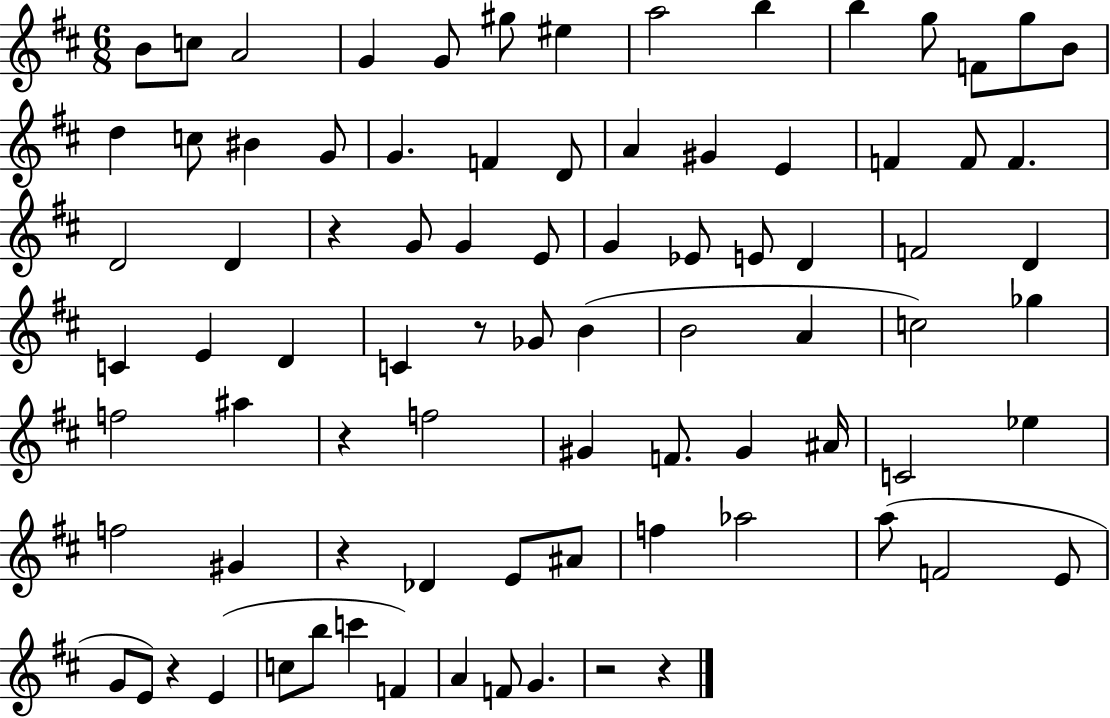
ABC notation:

X:1
T:
M:6/8
L:1/8
K:D
B =c A4 | G2 G ^g ^e2 | a4 b2 | b2 g =F g B |
d2 =c ^B2 G | G3 =F2 D | A2 ^G2 E2 | =F2 =F =F3 |
D4 D2 | z2 G G2 E | G2 _E =E D2 | =F4 D2 |
=C2 E2 D2 | =C2 z _G (B2 | B4 A2 | =c4) _g2 |
=f4 ^a2 | z2 =f4 | ^G2 =F3/2 ^G2 ^A/2 | =C4 _e2 |
=f4 ^G2 | z2 _D2 E ^A | =f2 _a4 | (a =F4 E |
G E) z2 (E2 | =c b =c'2 =F2) | A2 =F G3 | z4 z2 |]